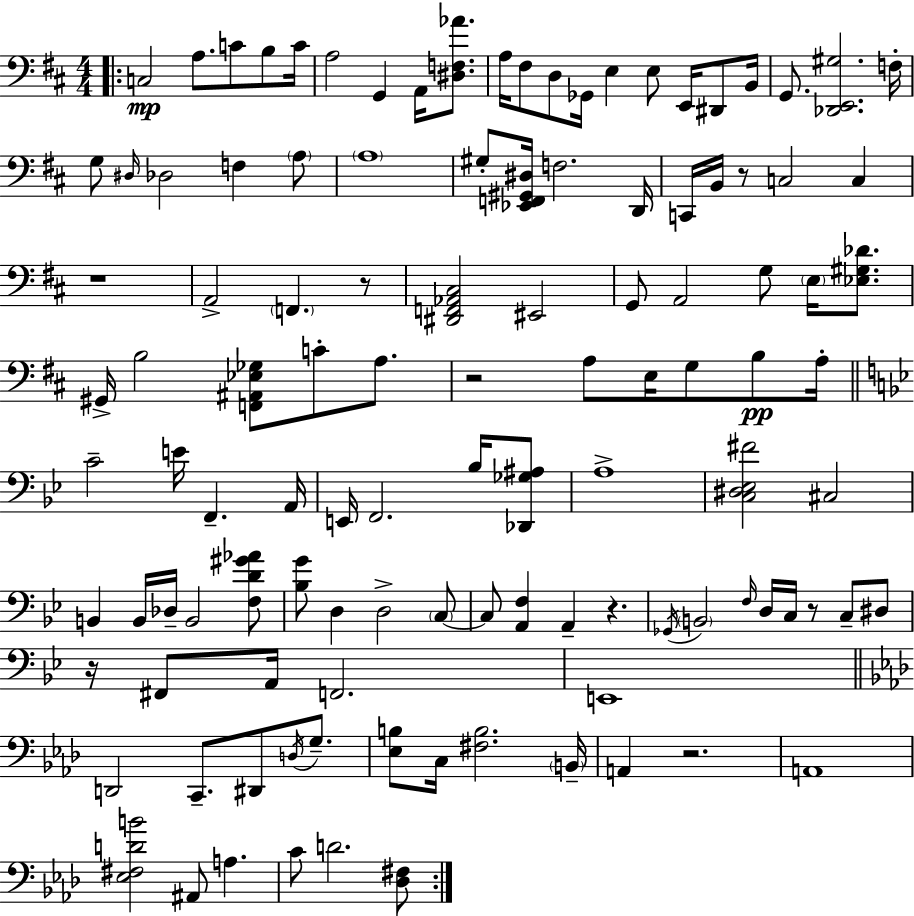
C3/h A3/e. C4/e B3/e C4/s A3/h G2/q A2/s [D#3,F3,Ab4]/e. A3/s F#3/e D3/e Gb2/s E3/q E3/e E2/s D#2/e B2/s G2/e. [Db2,E2,G#3]/h. F3/s G3/e {D#3/s} Db3/h F3/q A3/e A3/w G#3/e [Eb2,F2,G#2,D#3]/s F3/h. D2/s C2/s B2/s R/e C3/h C3/q R/w A2/h F2/q. R/e [D#2,F2,Ab2,C#3]/h E#2/h G2/e A2/h G3/e E3/s [Eb3,G#3,Db4]/e. G#2/s B3/h [F2,A#2,Eb3,Gb3]/e C4/e A3/e. R/h A3/e E3/s G3/e B3/e A3/s C4/h E4/s F2/q. A2/s E2/s F2/h. Bb3/s [Db2,Gb3,A#3]/e A3/w [C3,D#3,Eb3,F#4]/h C#3/h B2/q B2/s Db3/s B2/h [F3,D4,G#4,Ab4]/e [Bb3,G4]/e D3/q D3/h C3/e C3/e [A2,F3]/q A2/q R/q. {Gb2/s} B2/h {F3/s} D3/s C3/s R/e C3/e D#3/e R/s F#2/e A2/s F2/h. E2/w D2/h C2/e. D#2/e {D3/s} G3/e. [Eb3,B3]/e C3/s [F#3,B3]/h. B2/s A2/q R/h. A2/w [Eb3,F#3,D4,B4]/h A#2/e A3/q. C4/e D4/h. [Db3,F#3]/e